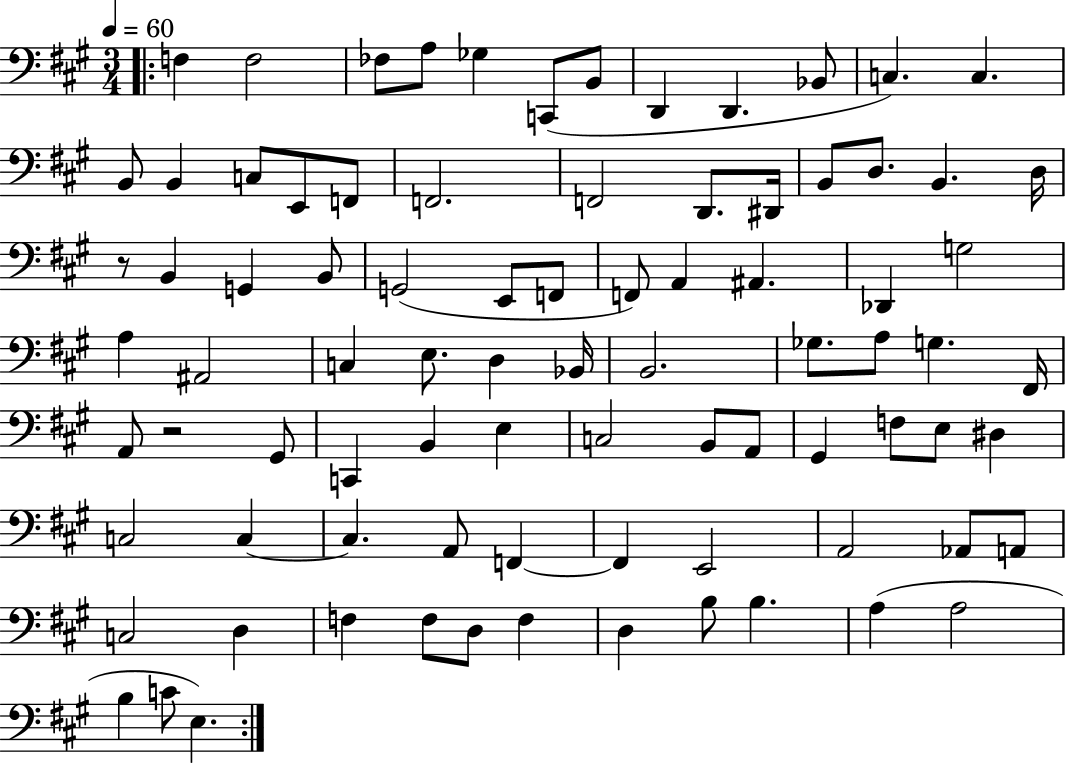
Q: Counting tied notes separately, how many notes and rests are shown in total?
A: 85